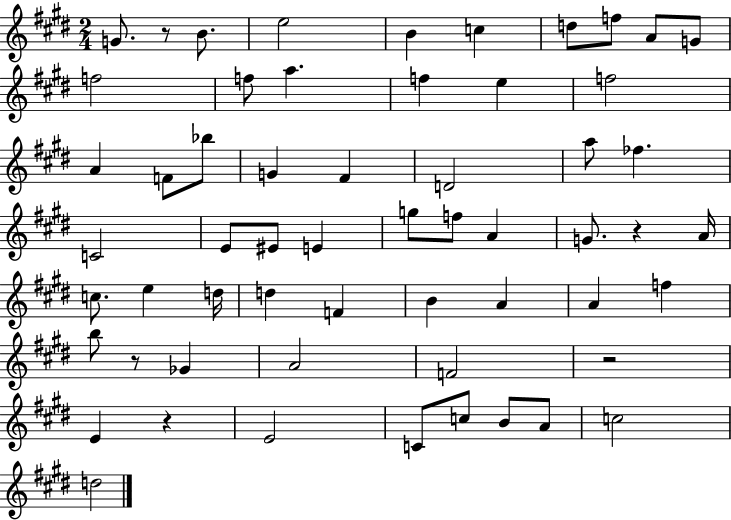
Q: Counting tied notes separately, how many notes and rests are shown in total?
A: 58